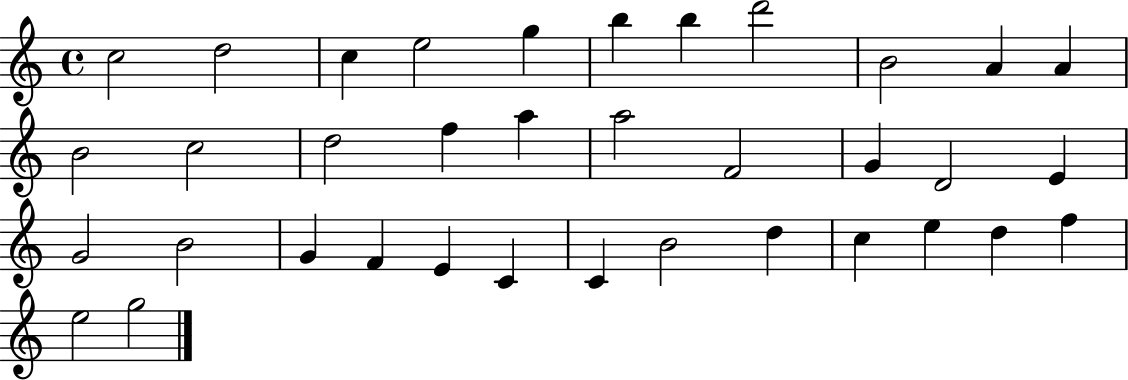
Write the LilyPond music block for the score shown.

{
  \clef treble
  \time 4/4
  \defaultTimeSignature
  \key c \major
  c''2 d''2 | c''4 e''2 g''4 | b''4 b''4 d'''2 | b'2 a'4 a'4 | \break b'2 c''2 | d''2 f''4 a''4 | a''2 f'2 | g'4 d'2 e'4 | \break g'2 b'2 | g'4 f'4 e'4 c'4 | c'4 b'2 d''4 | c''4 e''4 d''4 f''4 | \break e''2 g''2 | \bar "|."
}